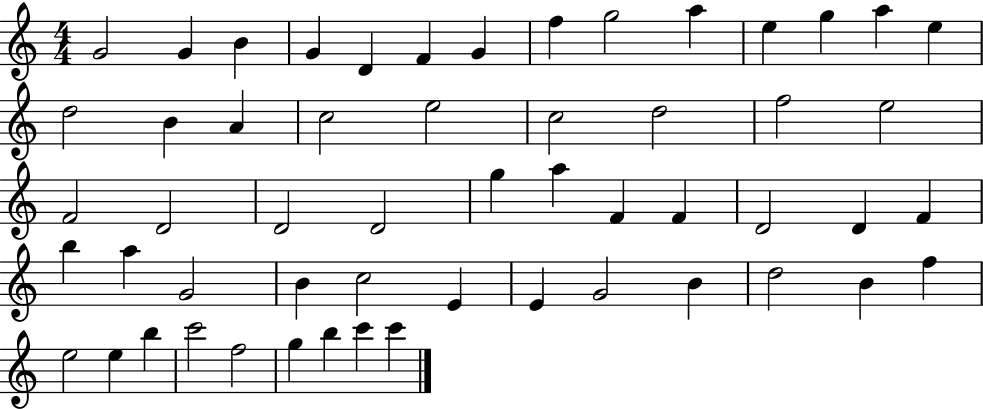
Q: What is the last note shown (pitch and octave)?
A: C6